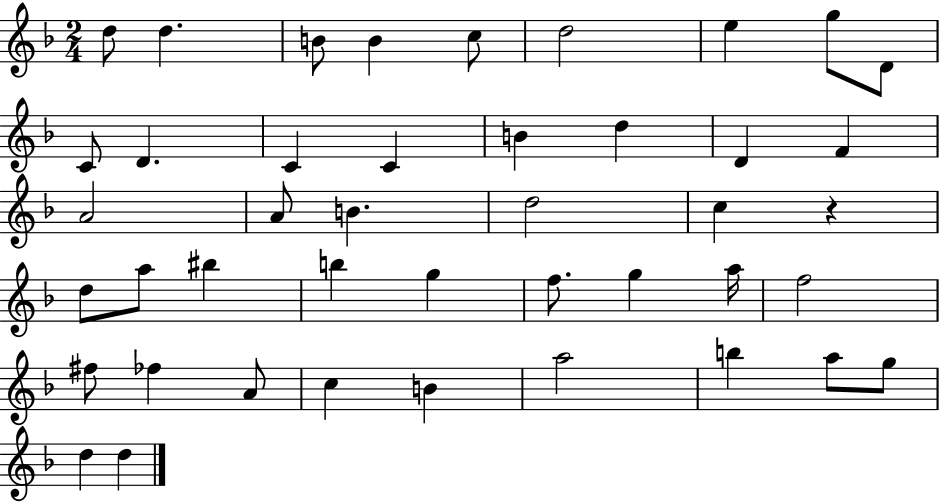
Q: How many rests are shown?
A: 1